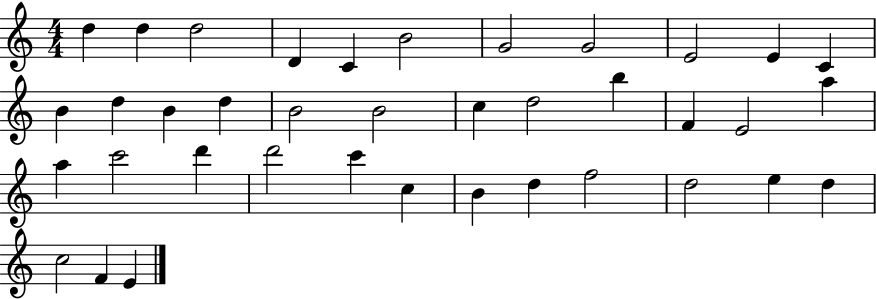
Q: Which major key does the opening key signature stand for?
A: C major